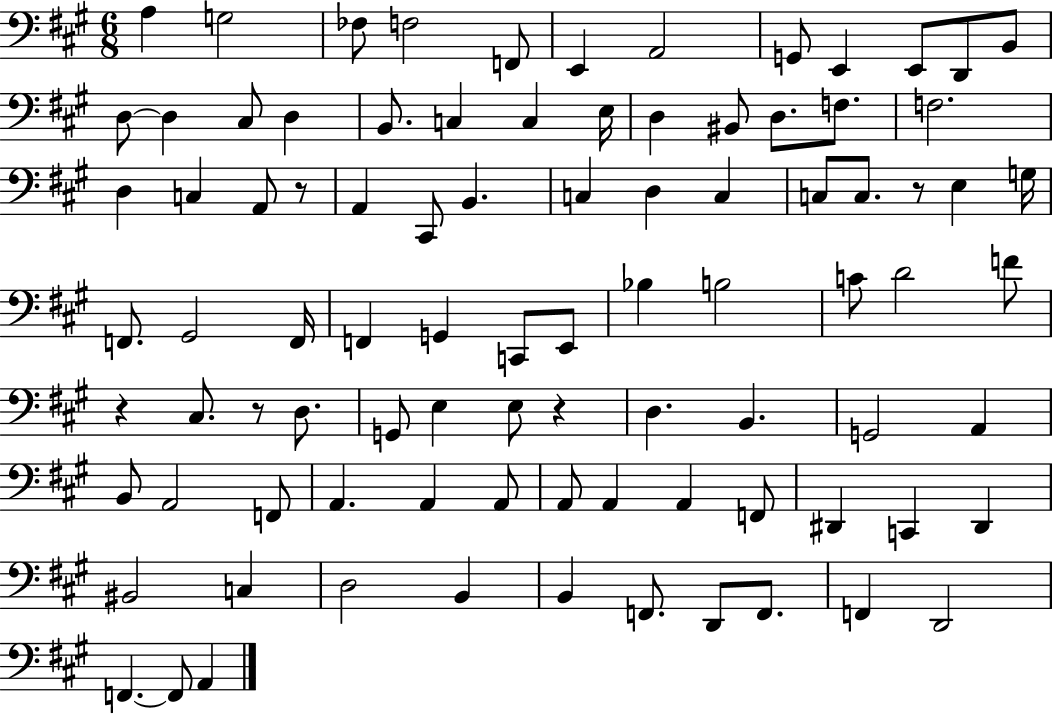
X:1
T:
M:6/8
L:1/8
K:A clef=bass
A,2 =G,4 | _F, =F,4 =F,, | E,,2 A,,4 | =G,, E,,2 E,, D,, B,, |
D,- D,2 C, D,2 | B,,3/2 =C,2 =C,2 E,/2 | D,2 ^B,, D,3/2 =F,3/2 | =F,6 |
D,2 =C,2 A,, z | A,,2 C,, B,,3 | =C,2 D,2 =C,2 | =C, =C,3/2 z E,2 =G,/2 |
=F,,3/2 G,,4 =F,,/2 | =F,,2 =G,,2 =C,, E,, | _B,2 =B,4 | =C D4 =F |
z2 C,3/2 z D,3/2 | =G,, E,2 E, z2 | D,3 B,,3 | =G,,4 A,,2 |
B,, A,,4 =F,, | A,,3 A,,2 A,, | A,, A,,2 A,,2 =F,, | ^D,,2 =C,,2 ^D,,2 |
^B,,4 =C,2 | D,4 B,,2 | B,,2 =F,,3/2 D,, =F,,3/2 | =F,,2 D,,4 |
=F,,3- =F,, A,,2 |]